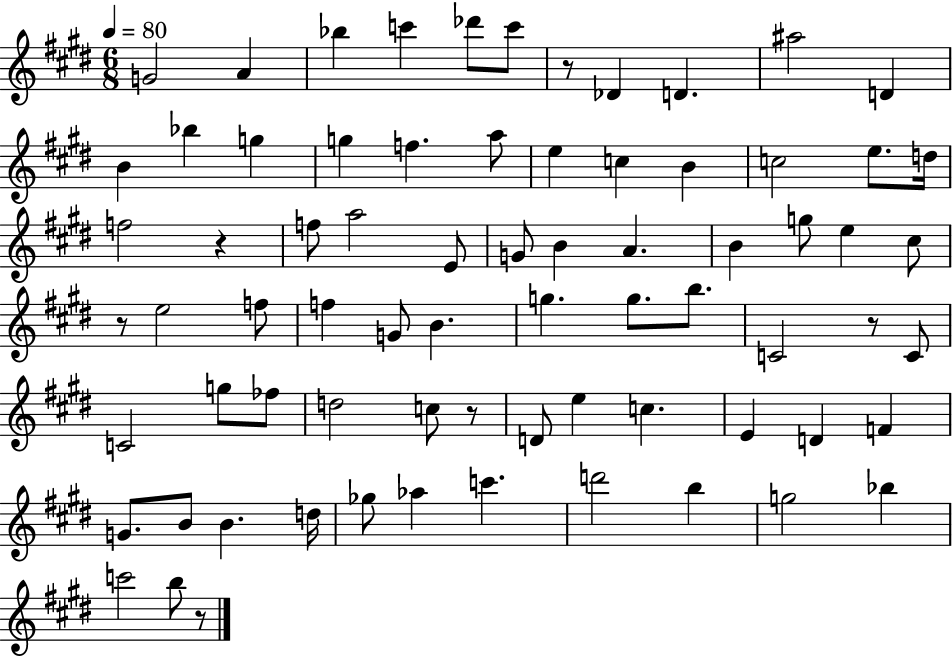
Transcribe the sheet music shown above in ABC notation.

X:1
T:
M:6/8
L:1/8
Q:1/4=80
K:E
=G4 A2 | _b2 =c'2 _d' =c' | z _D2 =D3 | ^a4 =D2 |
B2 _b2 =g2 | =g2 =f3 a | e2 =c2 B2 | =c4 e3/2 =d/2 |
=f4 z2 | =f a4 E | =G B2 A3 | B2 =g e2 c |
z e4 =f | =f2 =G B3 | =g3 =g3/2 b3/2 | =C4 z =C |
=C4 =g _f | =d4 =c z | =D e2 =c3 | E2 =D2 =F2 |
=G3/2 B B3 =d/2 | _g _a2 =c'3 | =d'4 b2 | =g4 _b2 |
=c'4 b z |]